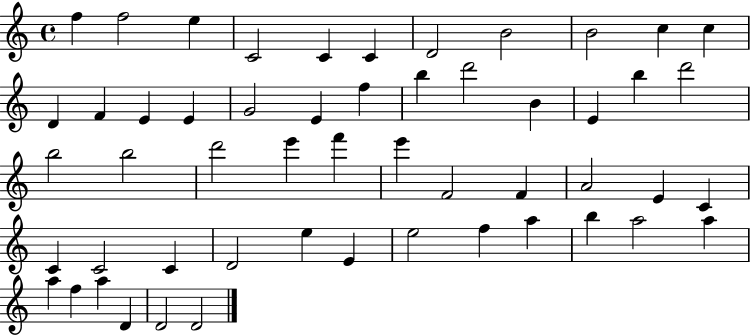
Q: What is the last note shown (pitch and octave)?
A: D4